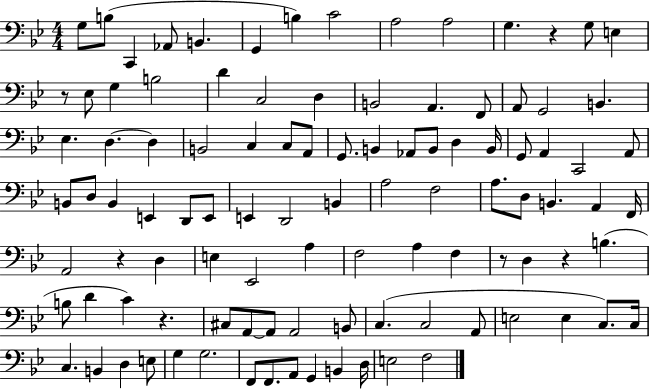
G3/e B3/e C2/q Ab2/e B2/q. G2/q B3/q C4/h A3/h A3/h G3/q. R/q G3/e E3/q R/e Eb3/e G3/q B3/h D4/q C3/h D3/q B2/h A2/q. F2/e A2/e G2/h B2/q. Eb3/q. D3/q. D3/q B2/h C3/q C3/e A2/e G2/e. B2/q Ab2/e B2/e D3/q B2/s G2/e A2/q C2/h A2/e B2/e D3/e B2/q E2/q D2/e E2/e E2/q D2/h B2/q A3/h F3/h A3/e. D3/e B2/q. A2/q F2/s A2/h R/q D3/q E3/q Eb2/h A3/q F3/h A3/q F3/q R/e D3/q R/q B3/q. B3/e D4/q C4/q R/q. C#3/e A2/e A2/e A2/h B2/e C3/q. C3/h A2/e E3/h E3/q C3/e. C3/s C3/q. B2/q D3/q E3/e G3/q G3/h. F2/e F2/e. A2/e G2/q B2/q D3/s E3/h F3/h